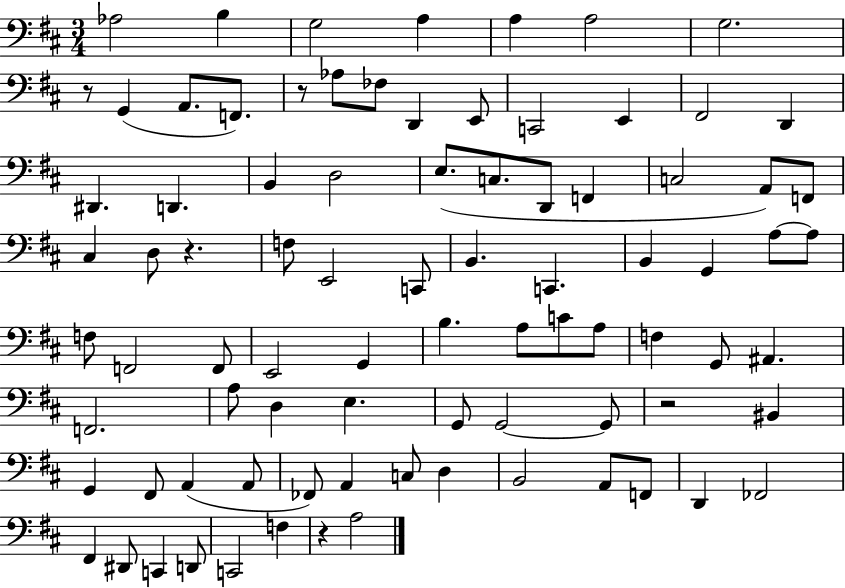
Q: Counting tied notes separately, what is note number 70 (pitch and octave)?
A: A2